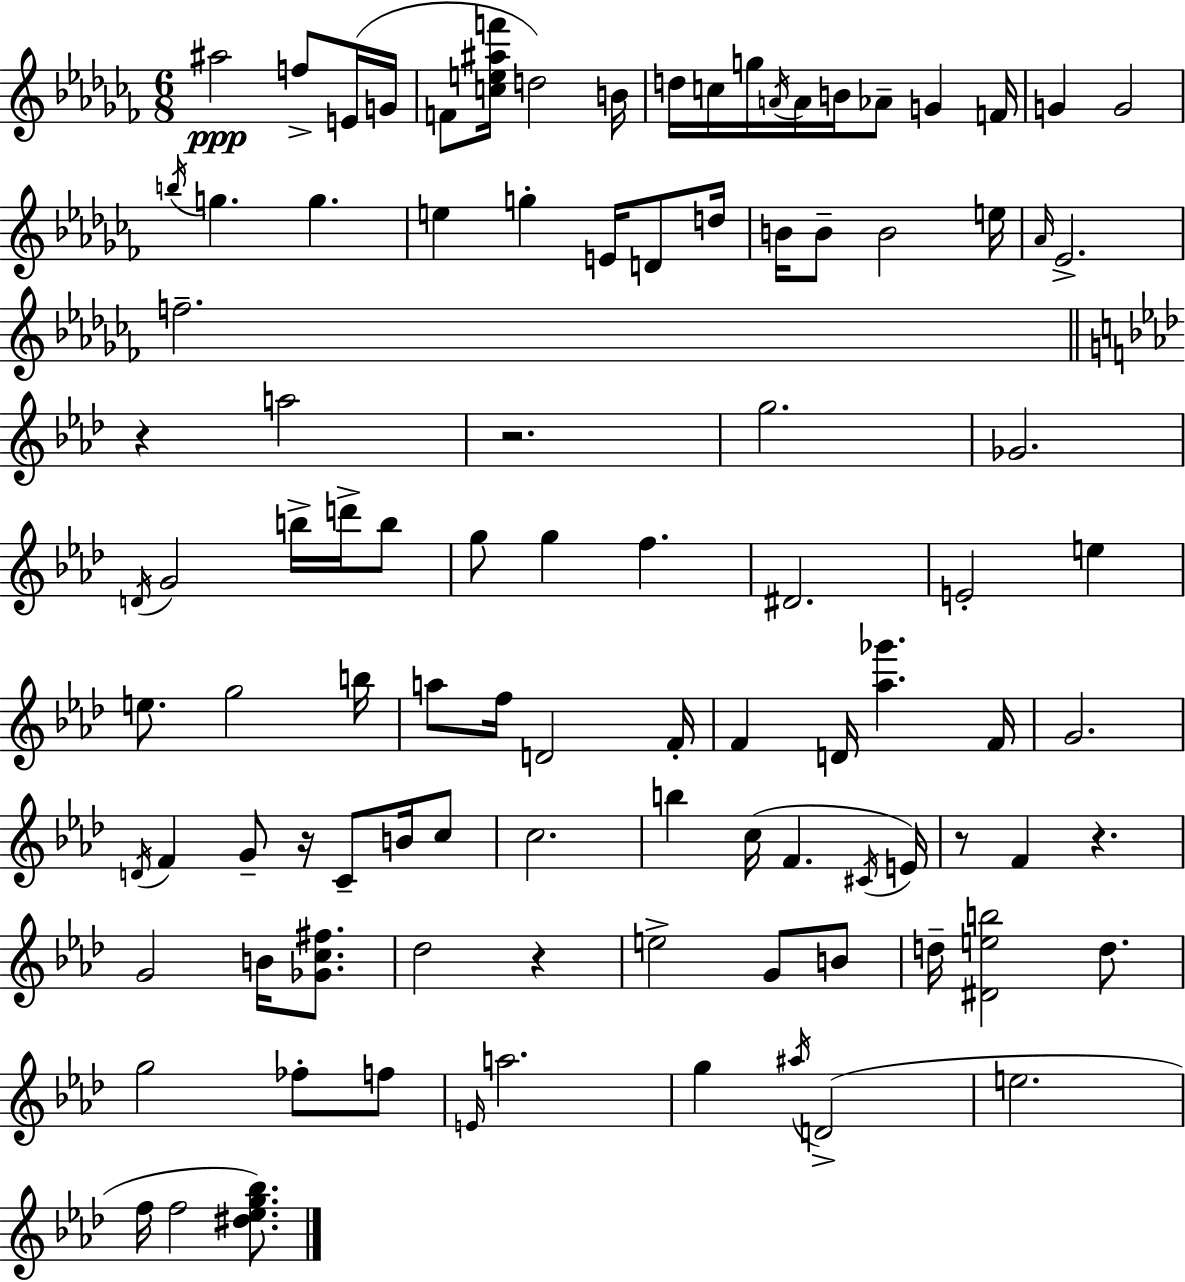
A#5/h F5/e E4/s G4/s F4/e [C5,E5,A#5,F6]/s D5/h B4/s D5/s C5/s G5/s {A4/s} A4/s B4/s Ab4/e G4/q F4/s G4/q G4/h {B5/s} G5/q. G5/q. E5/q G5/q E4/s D4/e D5/s B4/s B4/e B4/h E5/s {Ab4/s} Eb4/h. F5/h. R/q A5/h R/h. G5/h. Gb4/h. {D4/s} G4/h B5/s D6/s B5/e G5/e G5/q F5/q. D#4/h. E4/h E5/q E5/e. G5/h B5/s A5/e F5/s D4/h F4/s F4/q D4/s [Ab5,Gb6]/q. F4/s G4/h. {D4/s} F4/q G4/e R/s C4/e B4/s C5/e C5/h. B5/q C5/s F4/q. {C#4/s} E4/s R/e F4/q R/q. G4/h B4/s [Gb4,C5,F#5]/e. Db5/h R/q E5/h G4/e B4/e D5/s [D#4,E5,B5]/h D5/e. G5/h Fb5/e F5/e {E4/s} A5/h. G5/q {A#5/s} D4/h E5/h. F5/s F5/h [D#5,Eb5,G5,Bb5]/e.